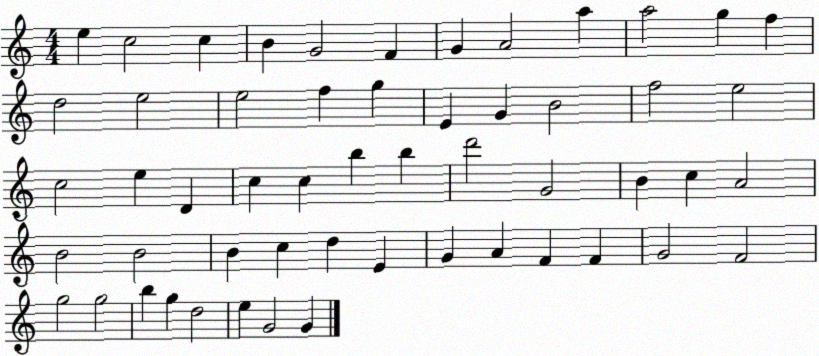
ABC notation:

X:1
T:
M:4/4
L:1/8
K:C
e2 c4 c2 | B2 G4 F2 | G2 A4 a2 | a4 g2 f2 |
d4 e4 | e4 f2 g2 | E2 G2 B4 | f4 e4 |
c4 e2 D2 | c2 c2 b2 b2 | d'4 G4 | B2 c2 A4 |
B4 B4 | B2 c2 d2 E2 | G2 A2 F2 F2 | G4 F4 |
g4 g4 | b2 g2 d4 | e2 G4 G2 |]